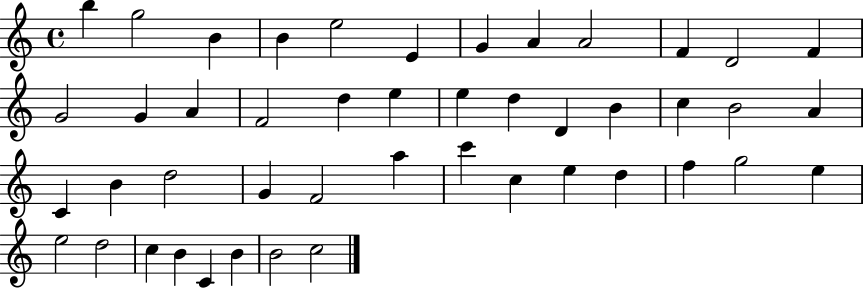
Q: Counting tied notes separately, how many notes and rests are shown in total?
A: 46